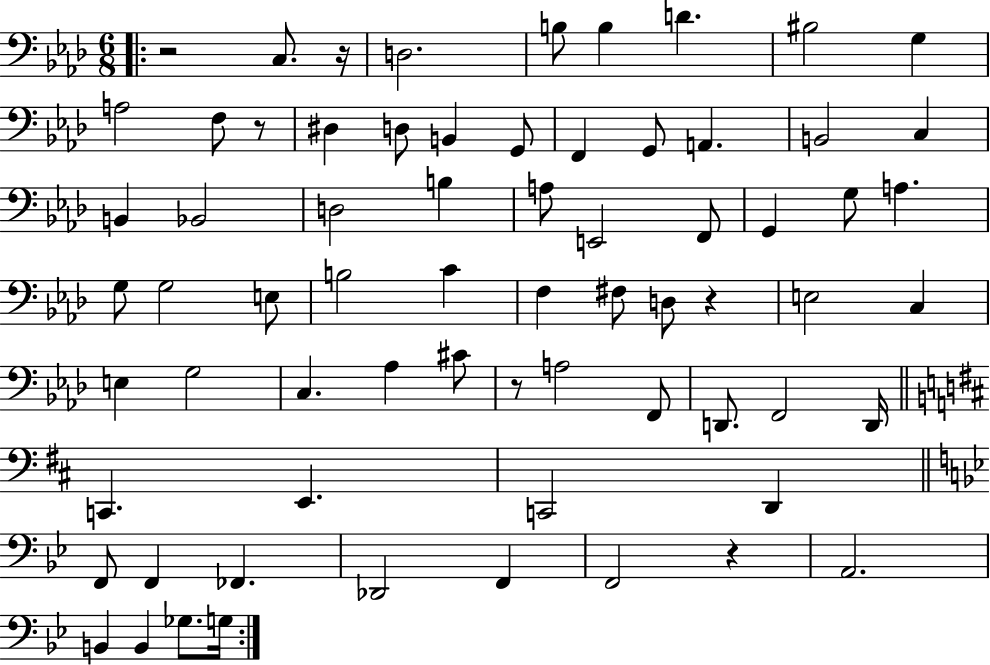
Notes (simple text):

R/h C3/e. R/s D3/h. B3/e B3/q D4/q. B#3/h G3/q A3/h F3/e R/e D#3/q D3/e B2/q G2/e F2/q G2/e A2/q. B2/h C3/q B2/q Bb2/h D3/h B3/q A3/e E2/h F2/e G2/q G3/e A3/q. G3/e G3/h E3/e B3/h C4/q F3/q F#3/e D3/e R/q E3/h C3/q E3/q G3/h C3/q. Ab3/q C#4/e R/e A3/h F2/e D2/e. F2/h D2/s C2/q. E2/q. C2/h D2/q F2/e F2/q Fb2/q. Db2/h F2/q F2/h R/q A2/h. B2/q B2/q Gb3/e. G3/s